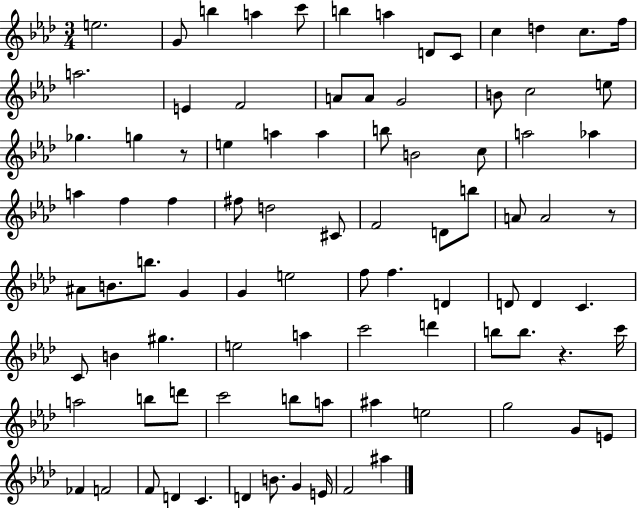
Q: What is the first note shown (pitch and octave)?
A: E5